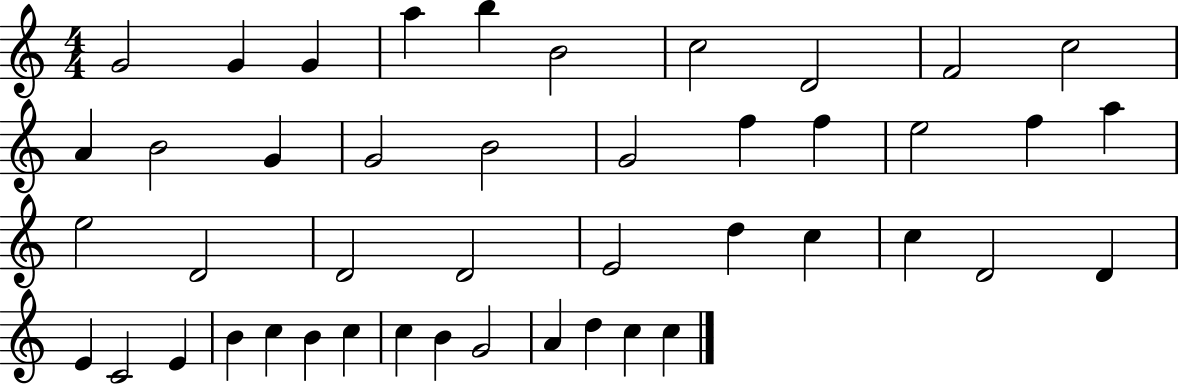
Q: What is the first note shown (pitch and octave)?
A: G4